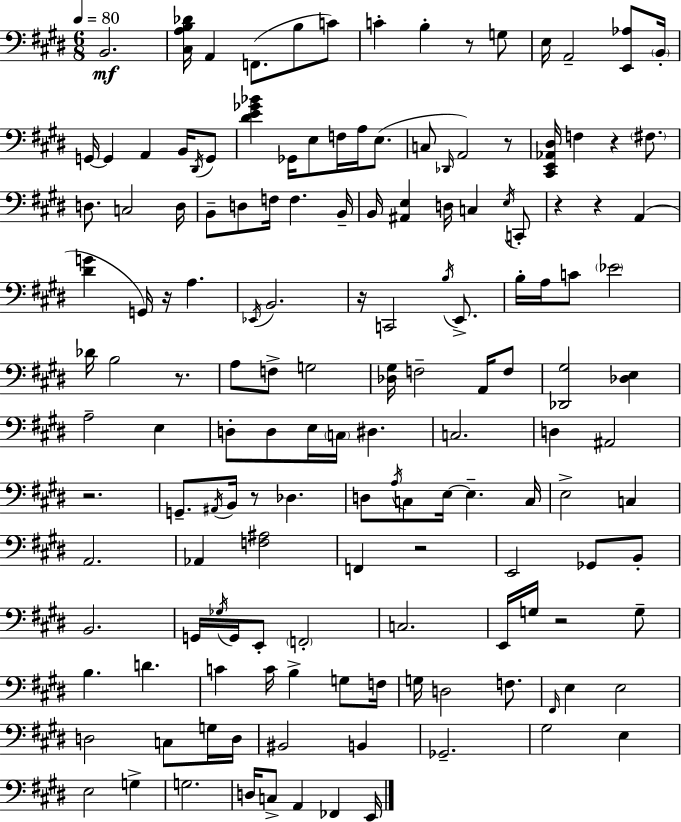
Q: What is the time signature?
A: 6/8